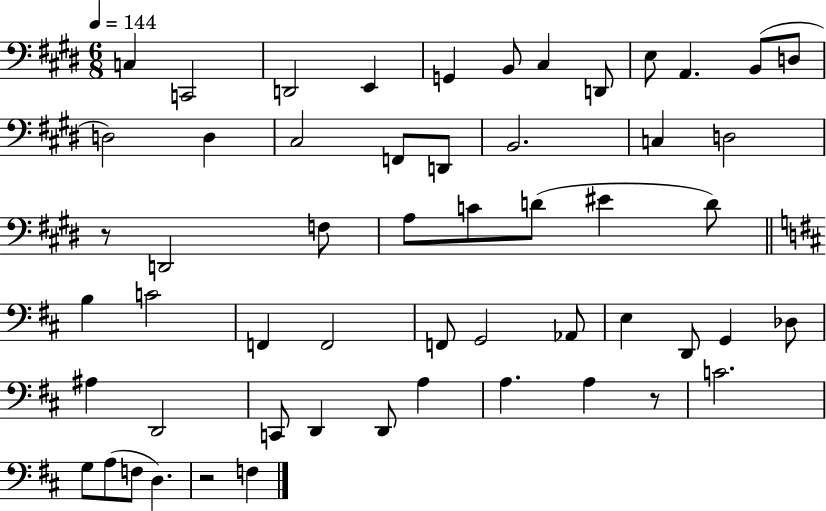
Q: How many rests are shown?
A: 3